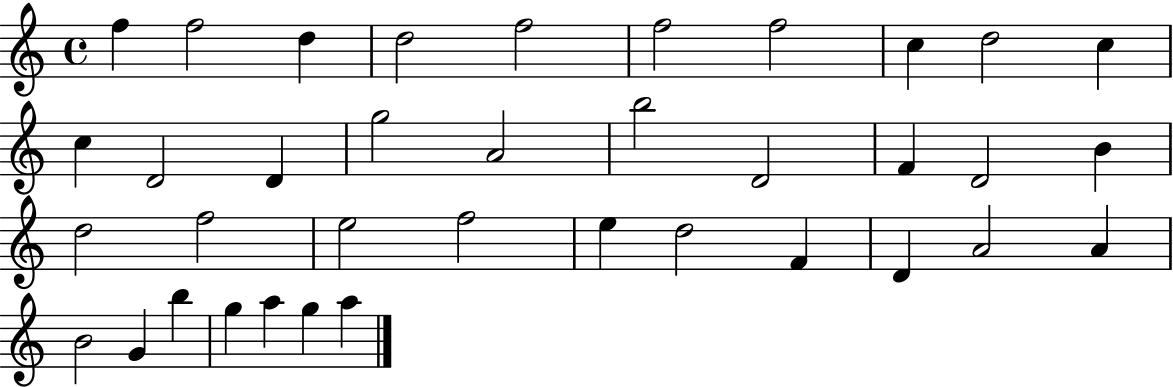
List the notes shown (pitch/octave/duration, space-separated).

F5/q F5/h D5/q D5/h F5/h F5/h F5/h C5/q D5/h C5/q C5/q D4/h D4/q G5/h A4/h B5/h D4/h F4/q D4/h B4/q D5/h F5/h E5/h F5/h E5/q D5/h F4/q D4/q A4/h A4/q B4/h G4/q B5/q G5/q A5/q G5/q A5/q